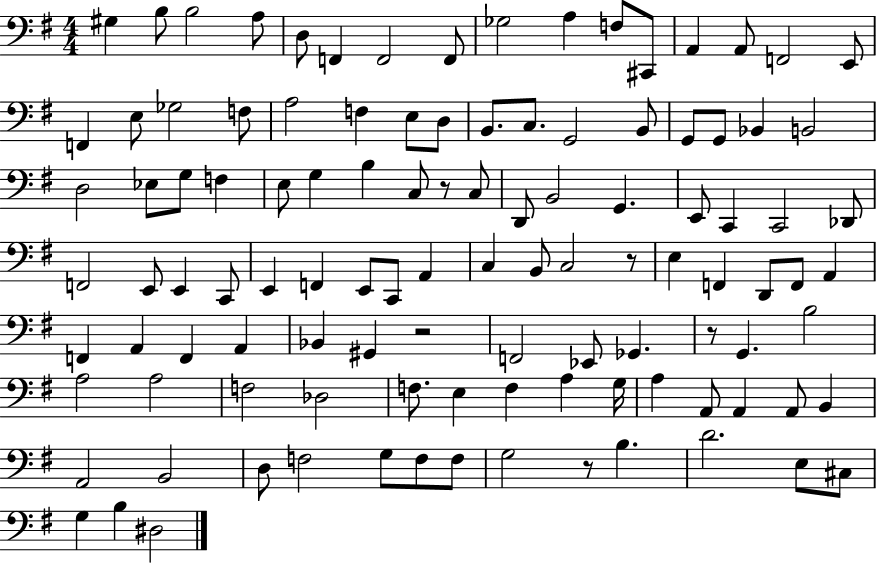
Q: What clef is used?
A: bass